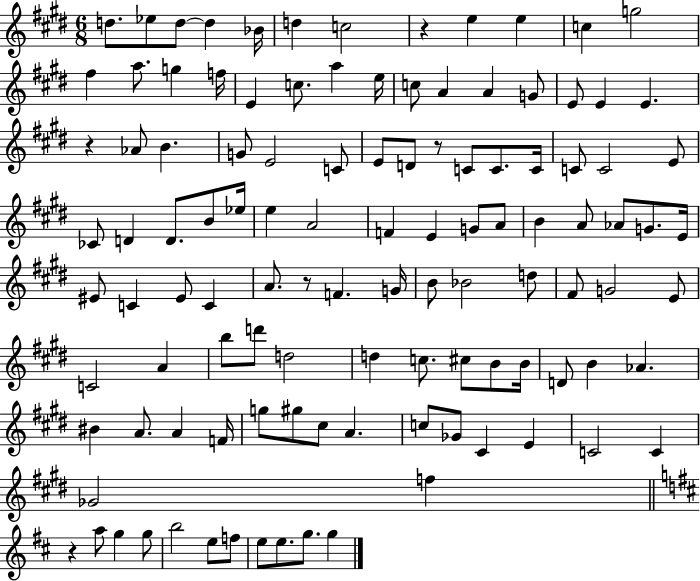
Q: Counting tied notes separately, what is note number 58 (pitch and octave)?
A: E#4